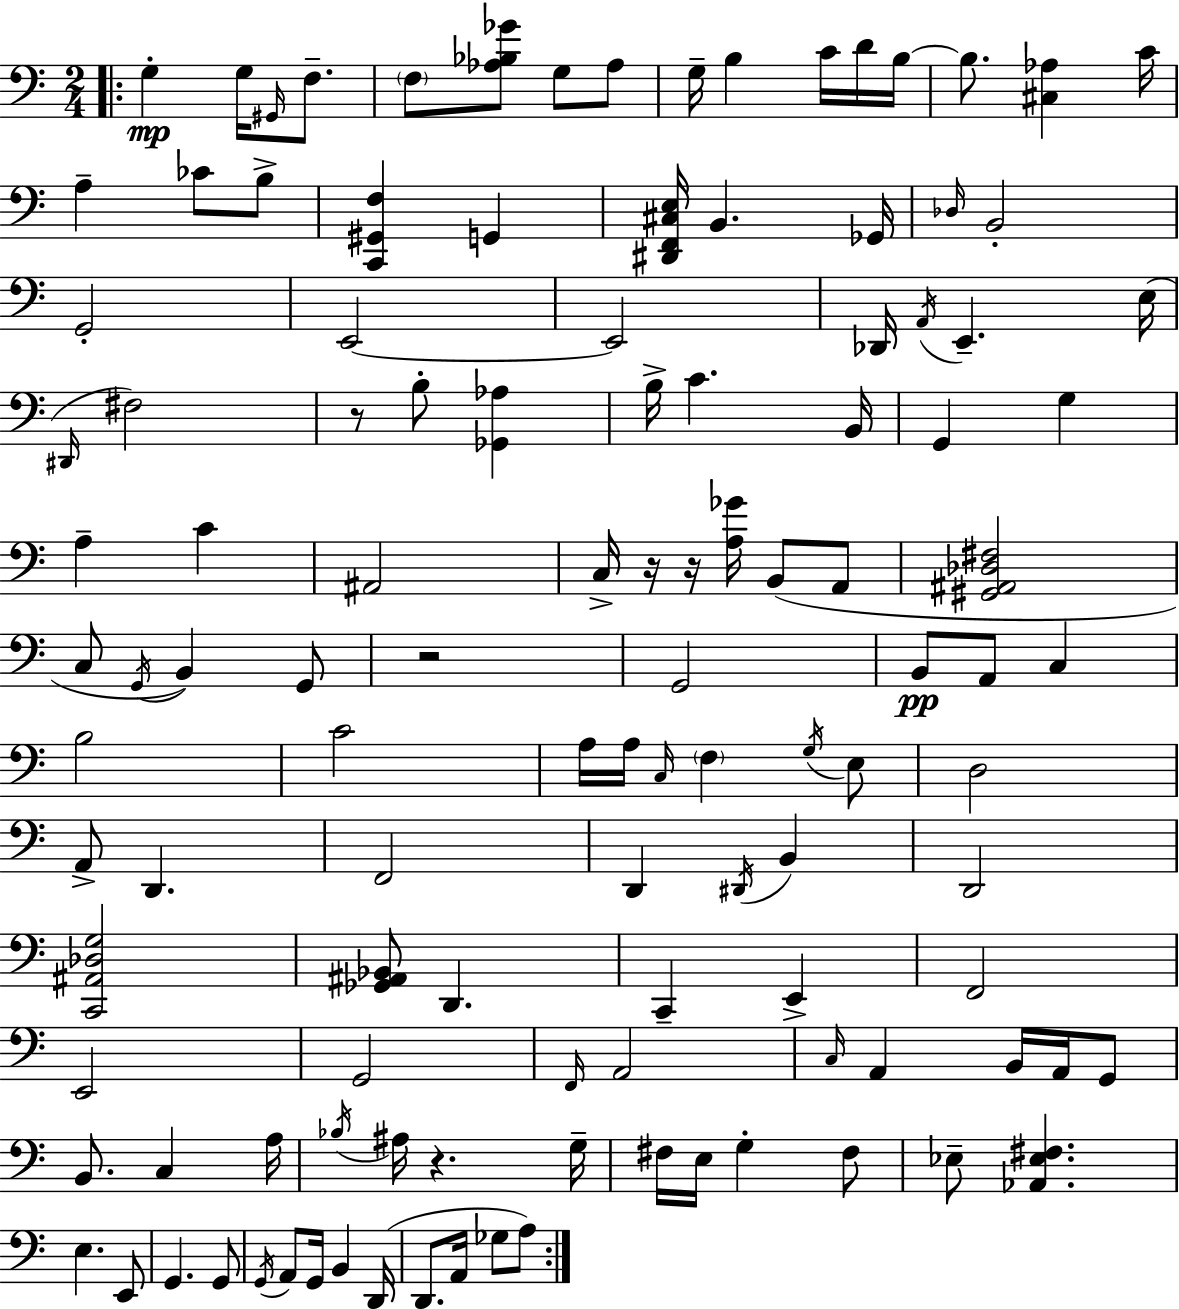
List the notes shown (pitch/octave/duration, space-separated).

G3/q G3/s {G#2/s} F3/e. F3/e [Ab3,Bb3,Gb4]/e G3/e Ab3/e G3/s B3/q C4/s D4/s B3/s B3/e. [C#3,Ab3]/q C4/s A3/q Cb4/e B3/e [C2,G#2,F3]/q G2/q [D#2,F2,C#3,E3]/s B2/q. Gb2/s {Db3/s} B2/h G2/h E2/h E2/h Db2/s {A2/s} E2/q. E3/s {D#2/s} F#3/h R/e B3/e [Gb2,Ab3]/q B3/s C4/q. B2/s G2/q G3/q A3/q C4/q A#2/h C3/s R/s R/s [A3,Gb4]/s B2/e A2/e [G#2,A#2,Db3,F#3]/h C3/e {G2/s} B2/q G2/e R/h G2/h B2/e A2/e C3/q B3/h C4/h A3/s A3/s {C3/s} F3/q {G3/s} E3/e D3/h A2/e D2/q. F2/h D2/q {D#2/s} B2/q D2/h [C2,A#2,Db3,G3]/h [Gb2,A#2,Bb2]/e D2/q. C2/q E2/q F2/h E2/h G2/h {F2/s} A2/h {C3/s} A2/q B2/s A2/s G2/e B2/e. C3/q A3/s {Bb3/s} A#3/s R/q. G3/s F#3/s E3/s G3/q F#3/e Eb3/e [Ab2,Eb3,F#3]/q. E3/q. E2/e G2/q. G2/e {G2/s} A2/e G2/s B2/q D2/s D2/e. A2/s Gb3/e A3/e